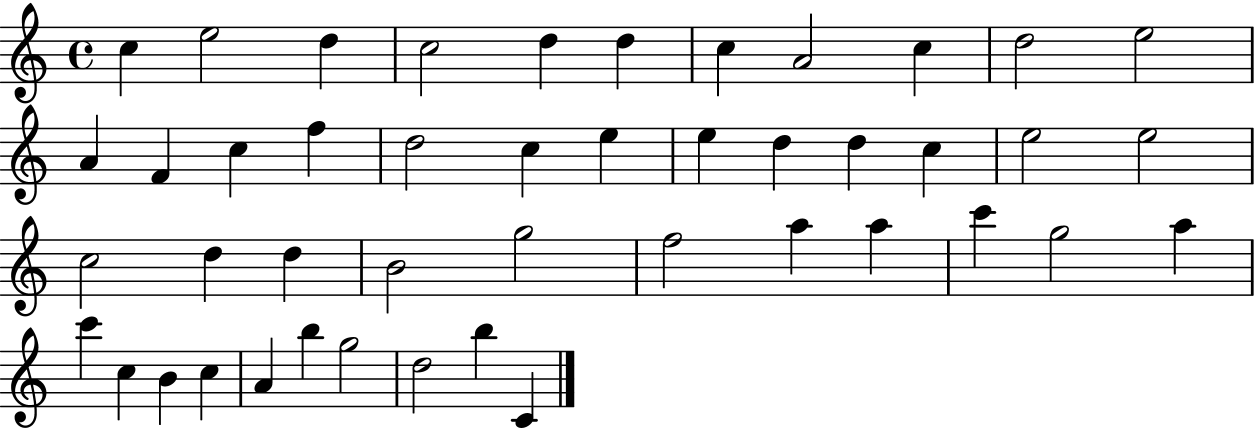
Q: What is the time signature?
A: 4/4